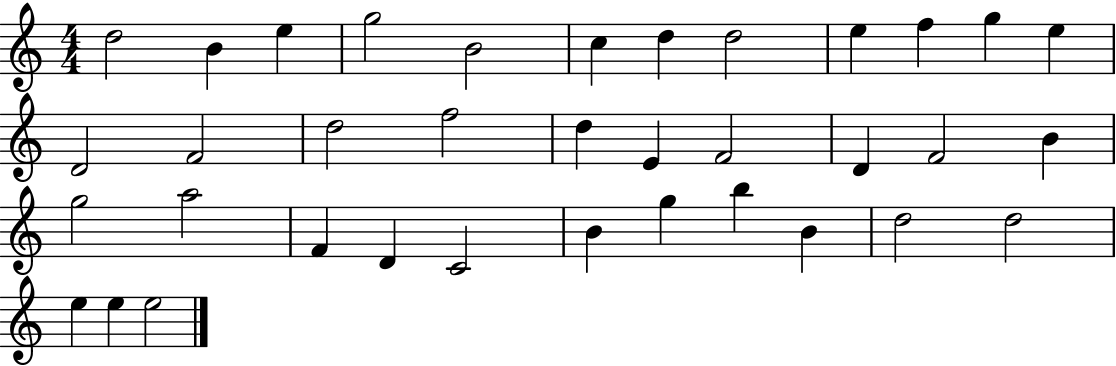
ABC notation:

X:1
T:
M:4/4
L:1/8
K:C
d4 B2 e2 | g4 B4 | c2 d2 d4 | e2 f2 g2 e2 |
D4 F4 | d4 f4 | d2 E2 F4 | D2 F4 B2 |
g4 a4 | F2 D2 C4 | B2 g2 b2 B2 | d4 d4 |
e2 e2 e4 |]